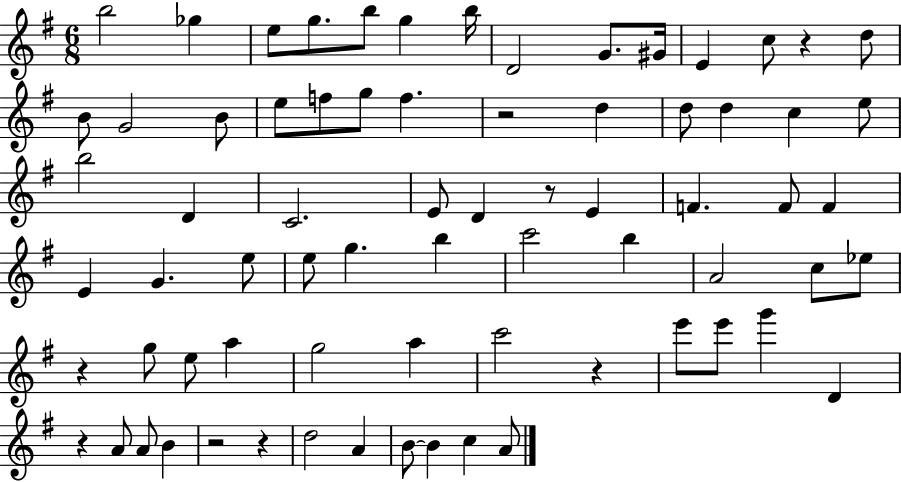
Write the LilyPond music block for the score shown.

{
  \clef treble
  \numericTimeSignature
  \time 6/8
  \key g \major
  b''2 ges''4 | e''8 g''8. b''8 g''4 b''16 | d'2 g'8. gis'16 | e'4 c''8 r4 d''8 | \break b'8 g'2 b'8 | e''8 f''8 g''8 f''4. | r2 d''4 | d''8 d''4 c''4 e''8 | \break b''2 d'4 | c'2. | e'8 d'4 r8 e'4 | f'4. f'8 f'4 | \break e'4 g'4. e''8 | e''8 g''4. b''4 | c'''2 b''4 | a'2 c''8 ees''8 | \break r4 g''8 e''8 a''4 | g''2 a''4 | c'''2 r4 | e'''8 e'''8 g'''4 d'4 | \break r4 a'8 a'8 b'4 | r2 r4 | d''2 a'4 | b'8~ b'4 c''4 a'8 | \break \bar "|."
}